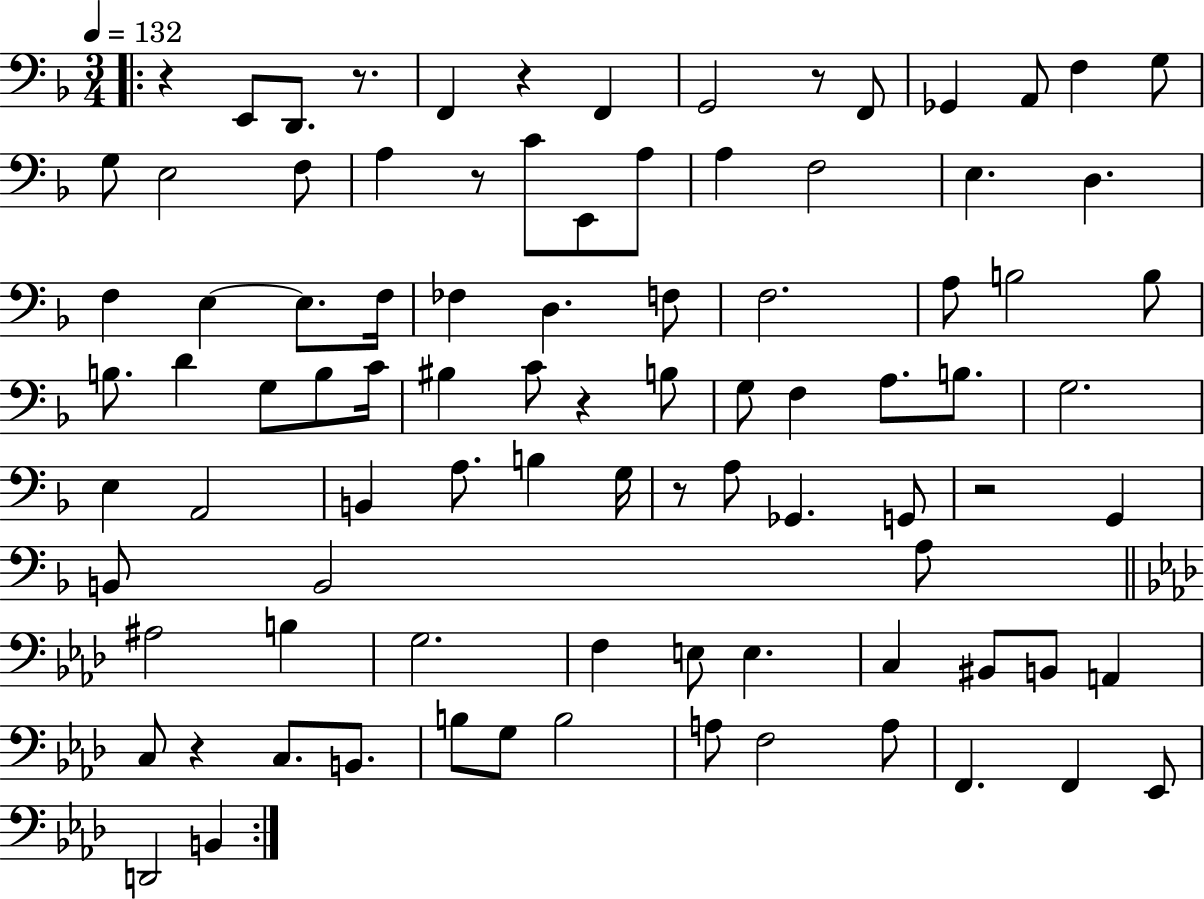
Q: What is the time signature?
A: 3/4